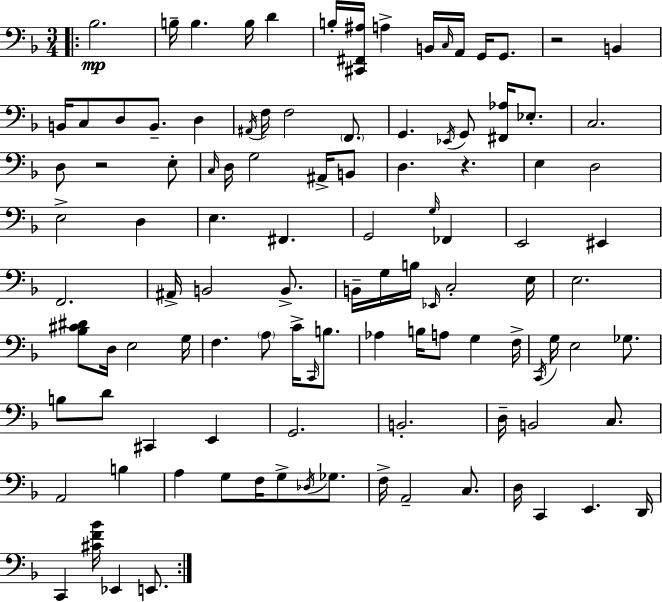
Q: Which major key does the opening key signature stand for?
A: F major